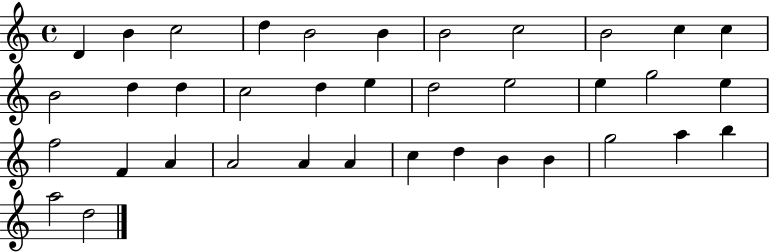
D4/q B4/q C5/h D5/q B4/h B4/q B4/h C5/h B4/h C5/q C5/q B4/h D5/q D5/q C5/h D5/q E5/q D5/h E5/h E5/q G5/h E5/q F5/h F4/q A4/q A4/h A4/q A4/q C5/q D5/q B4/q B4/q G5/h A5/q B5/q A5/h D5/h